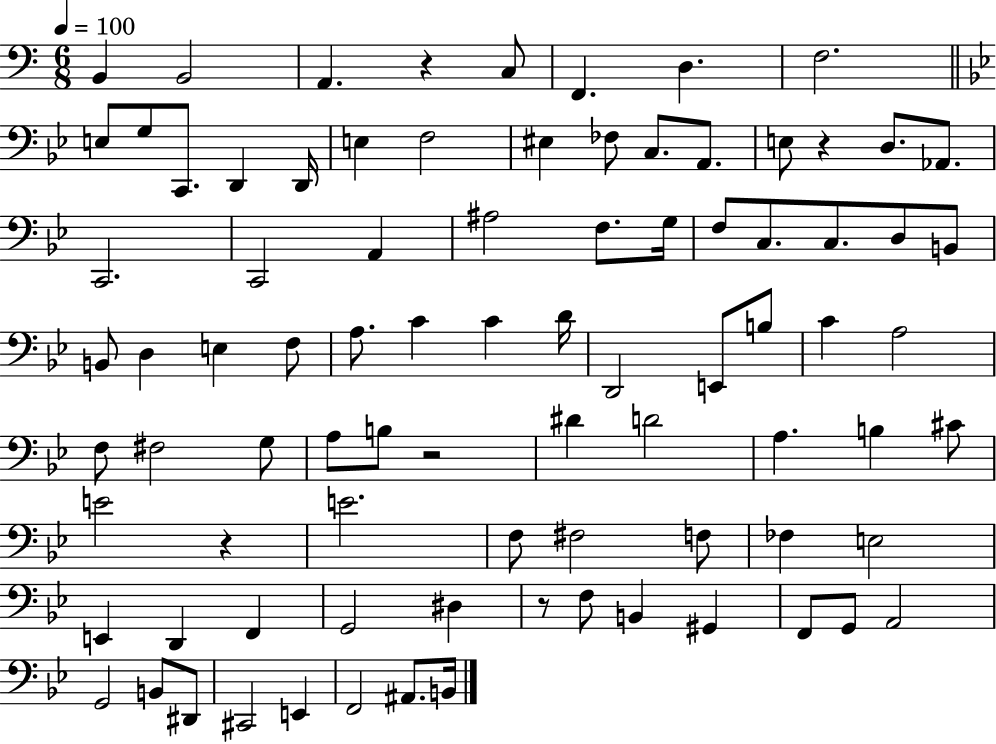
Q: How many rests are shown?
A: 5